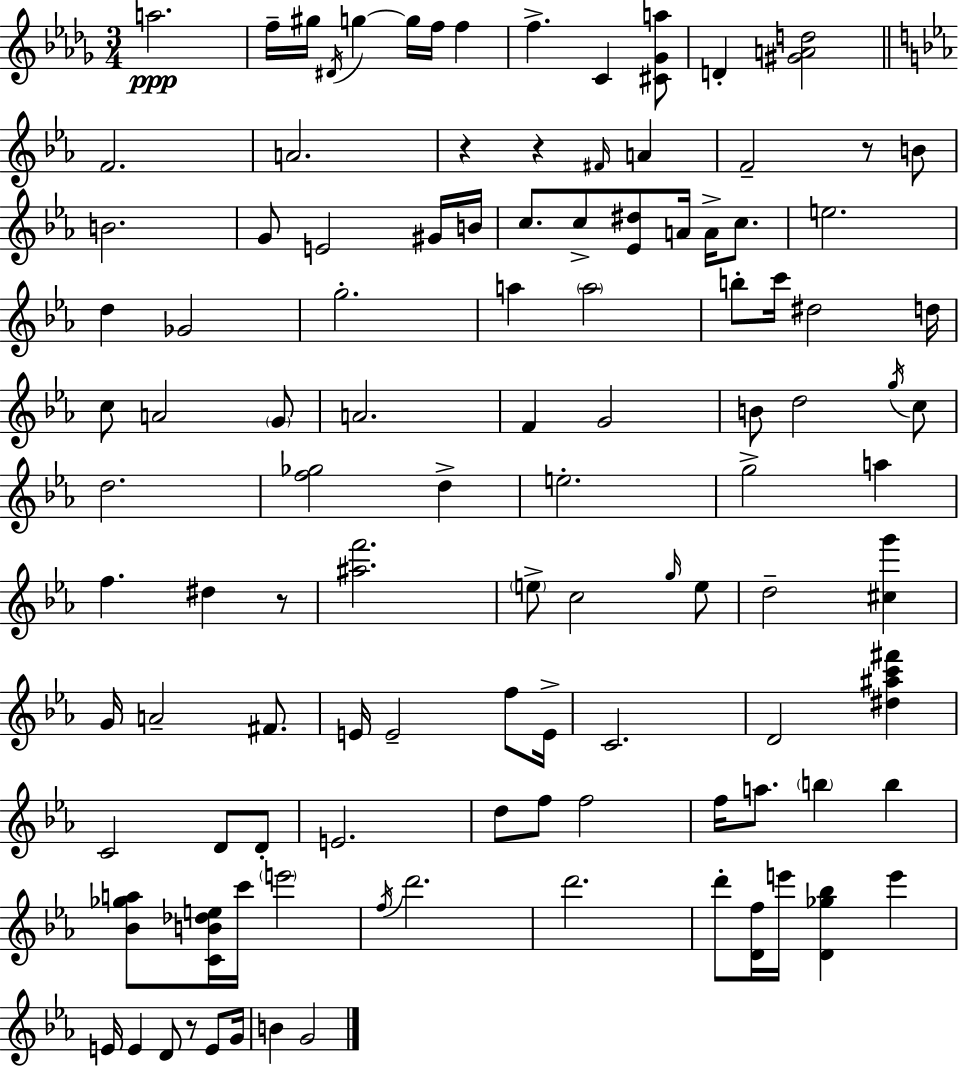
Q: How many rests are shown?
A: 5